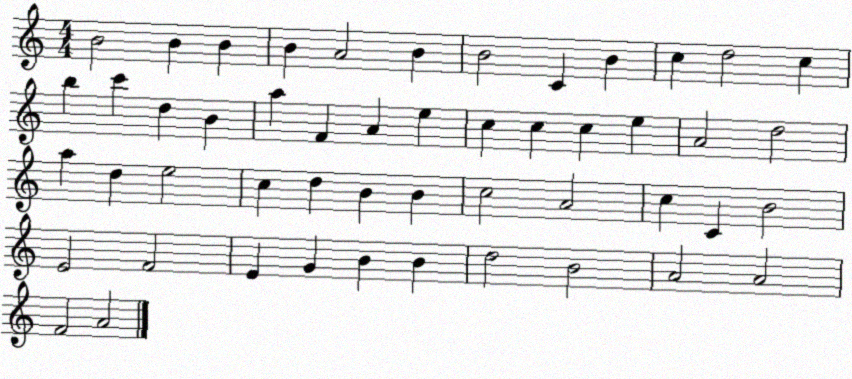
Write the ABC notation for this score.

X:1
T:
M:4/4
L:1/8
K:C
B4 B2 B2 | B2 A4 B2 | B4 C2 B2 | c2 d4 c2 |
b2 c'2 d2 B2 | a2 F2 A2 e2 | c2 c2 c2 e2 | A4 d4 |
a2 d2 e4 | c2 d2 B2 B2 | c4 A4 | c2 C2 B4 |
E4 F4 | E2 G2 B2 B2 | d4 B4 | A4 A4 |
F4 A4 |]